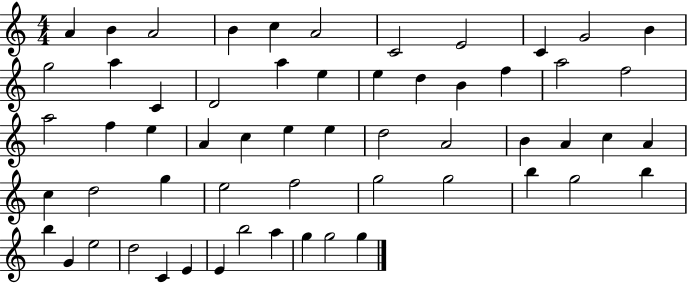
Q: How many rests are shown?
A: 0